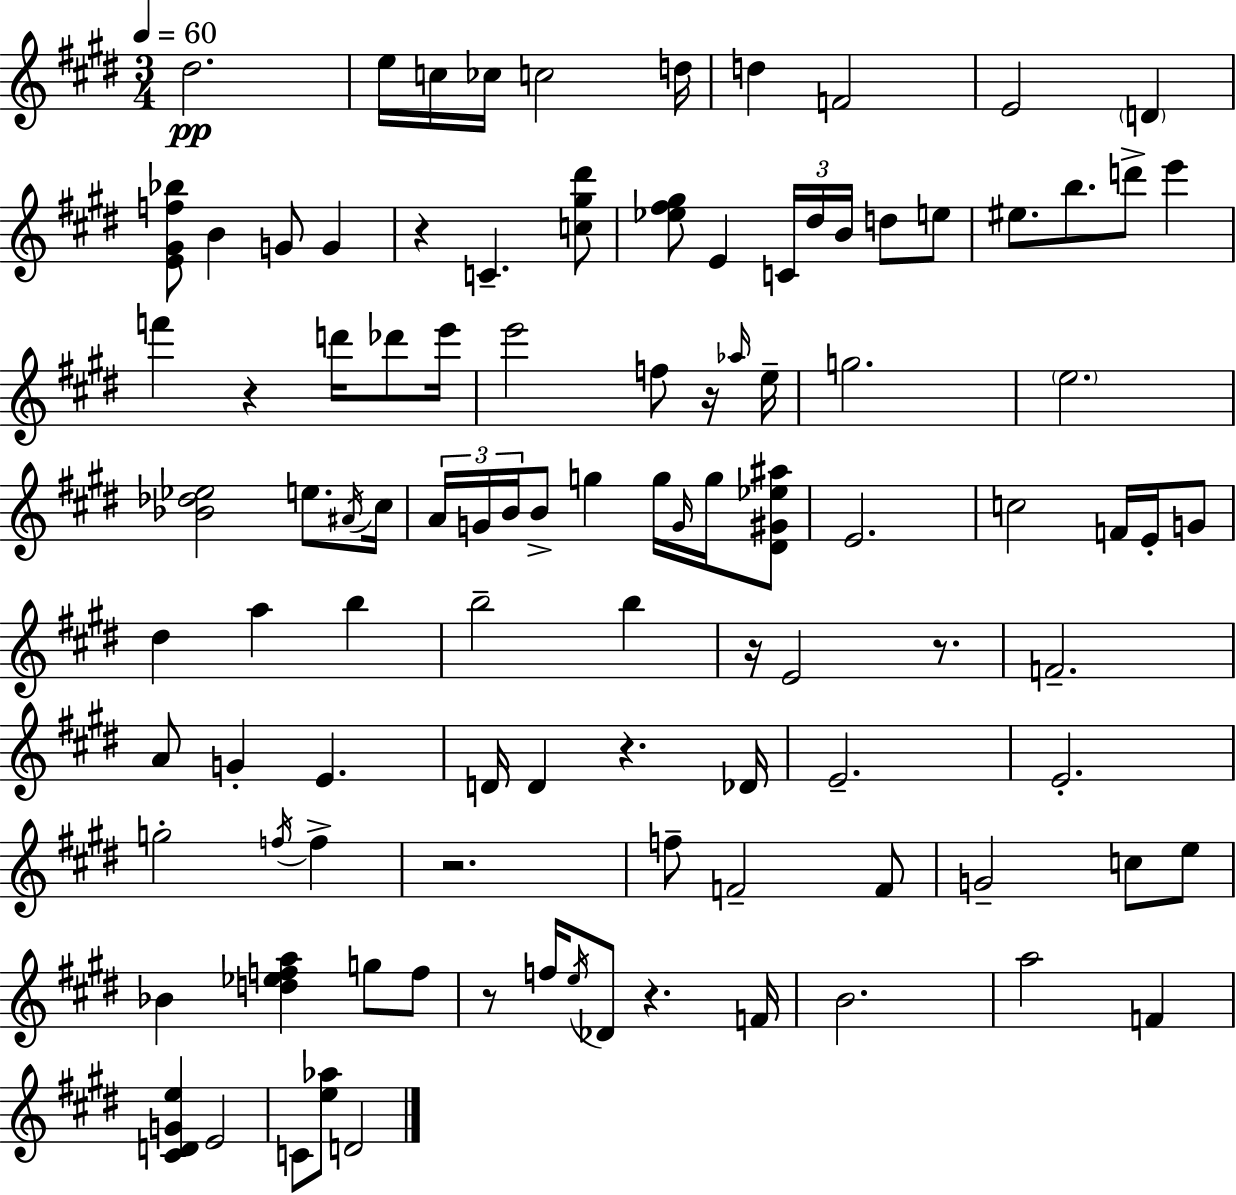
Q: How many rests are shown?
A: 9